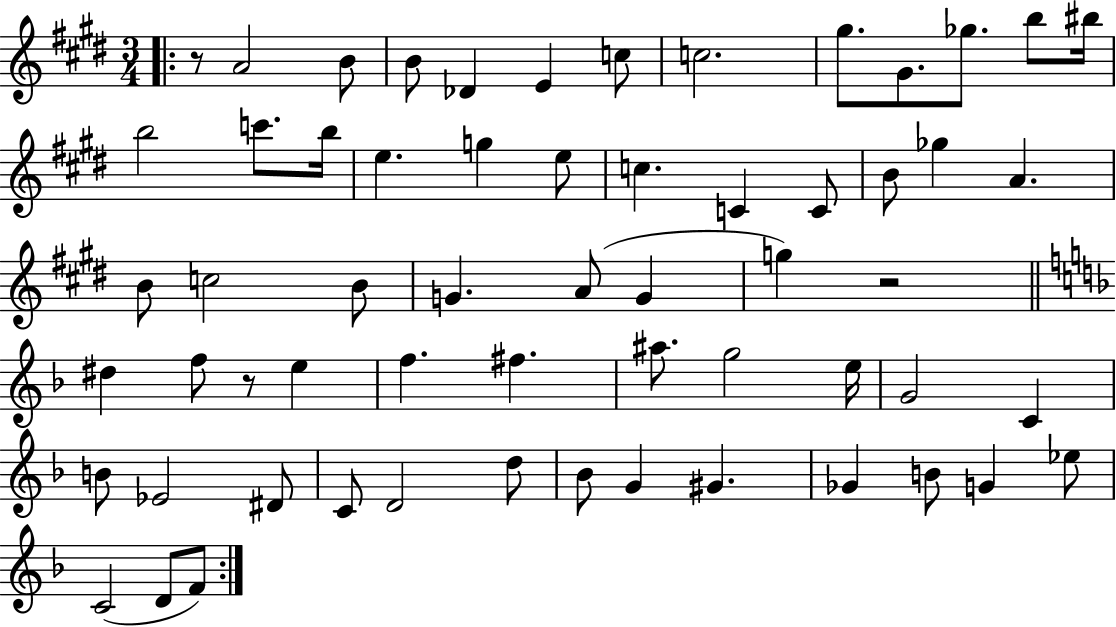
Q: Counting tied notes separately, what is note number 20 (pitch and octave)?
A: C4